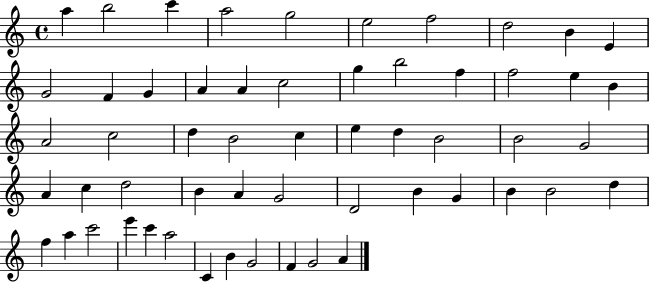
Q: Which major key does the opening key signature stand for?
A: C major